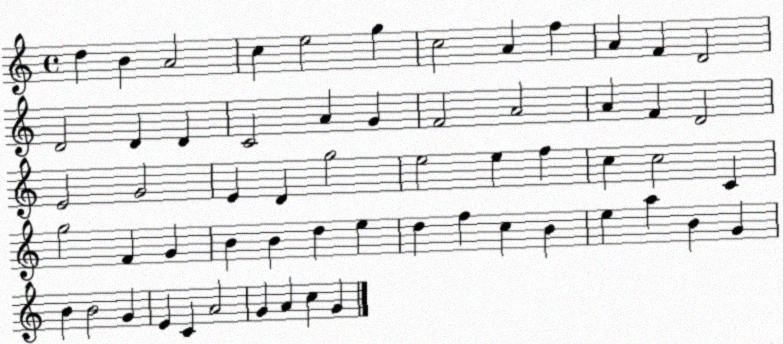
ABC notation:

X:1
T:
M:C
L:1/8
K:C
d2 B2 A4 | c2 e4 g2 | c4 A2 f2 | A2 F2 D4 |
D4 D2 D2 | C4 A2 G2 | F4 A4 | A2 F2 D4 |
E4 G4 | E2 D2 g4 | e4 e2 f2 | c2 c4 C2 |
g4 F2 G2 | B2 B2 d2 e2 | d2 f2 c2 B2 | e2 a2 B2 G2 |
B2 B4 G2 | E2 C2 A4 | G2 A2 c2 G2 |]